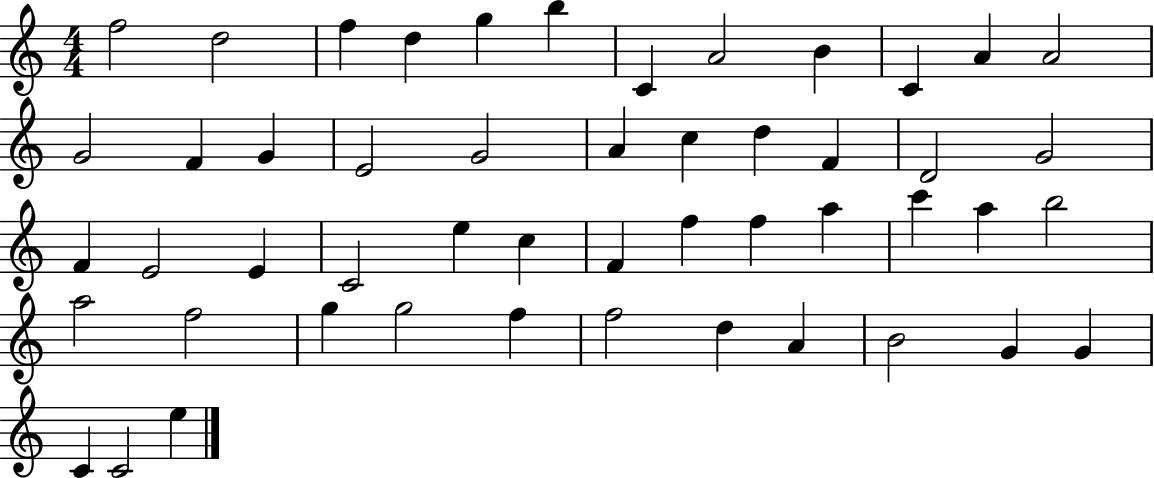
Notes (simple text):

F5/h D5/h F5/q D5/q G5/q B5/q C4/q A4/h B4/q C4/q A4/q A4/h G4/h F4/q G4/q E4/h G4/h A4/q C5/q D5/q F4/q D4/h G4/h F4/q E4/h E4/q C4/h E5/q C5/q F4/q F5/q F5/q A5/q C6/q A5/q B5/h A5/h F5/h G5/q G5/h F5/q F5/h D5/q A4/q B4/h G4/q G4/q C4/q C4/h E5/q